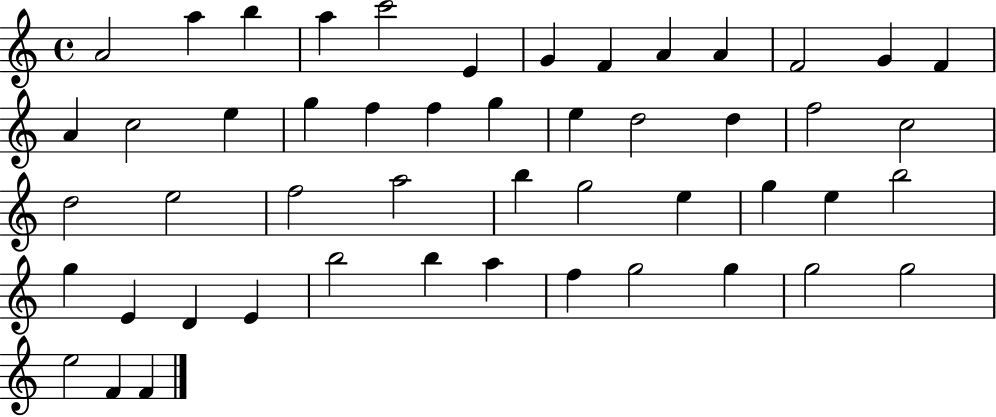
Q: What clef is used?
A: treble